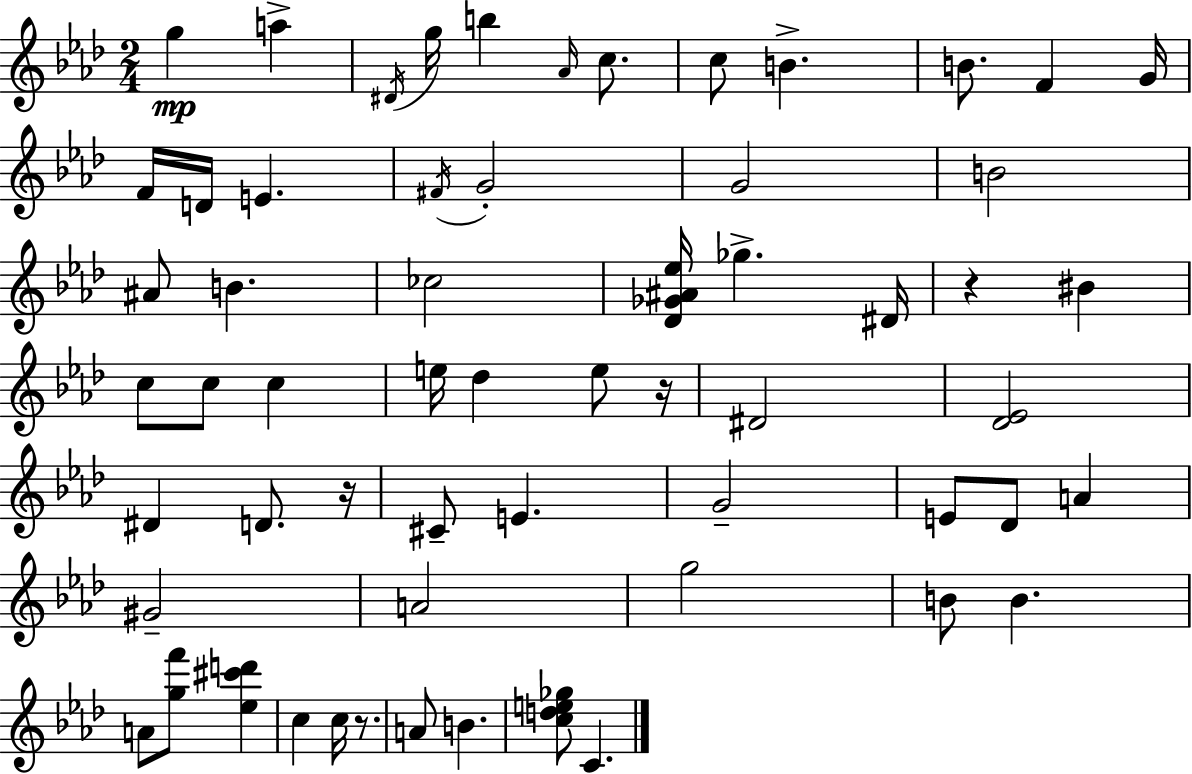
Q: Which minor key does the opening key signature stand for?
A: F minor